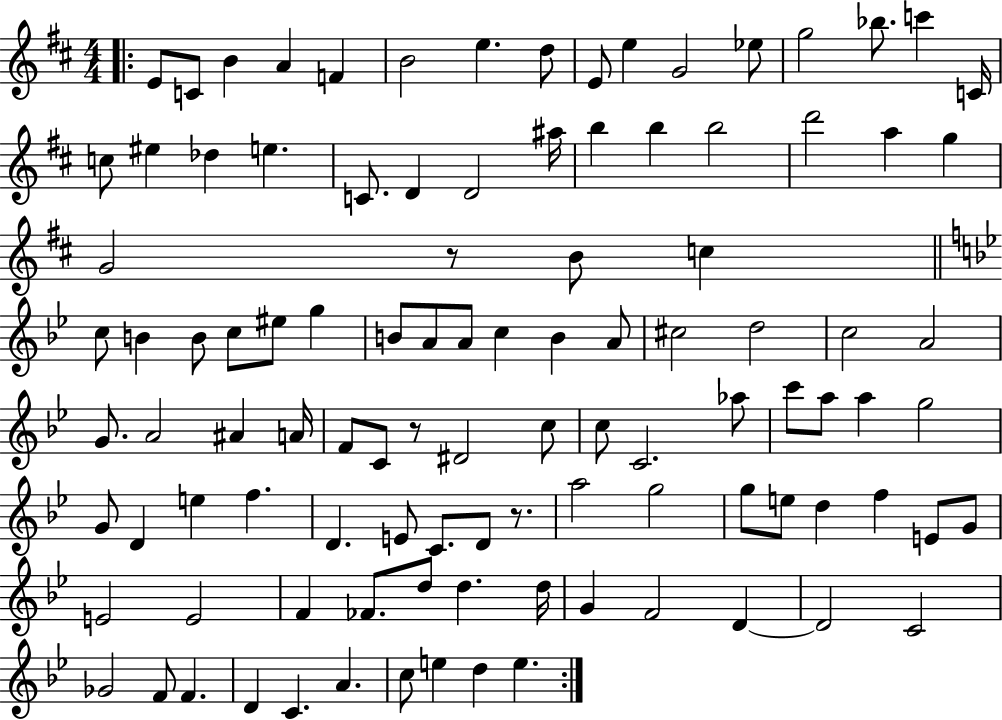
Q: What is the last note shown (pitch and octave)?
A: E5